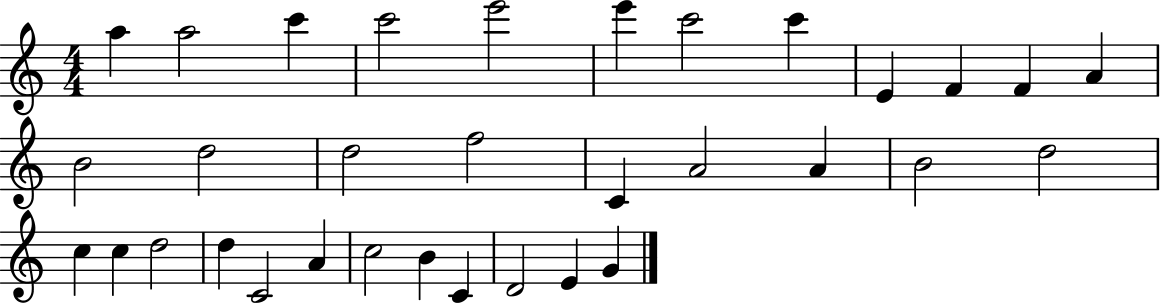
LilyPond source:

{
  \clef treble
  \numericTimeSignature
  \time 4/4
  \key c \major
  a''4 a''2 c'''4 | c'''2 e'''2 | e'''4 c'''2 c'''4 | e'4 f'4 f'4 a'4 | \break b'2 d''2 | d''2 f''2 | c'4 a'2 a'4 | b'2 d''2 | \break c''4 c''4 d''2 | d''4 c'2 a'4 | c''2 b'4 c'4 | d'2 e'4 g'4 | \break \bar "|."
}